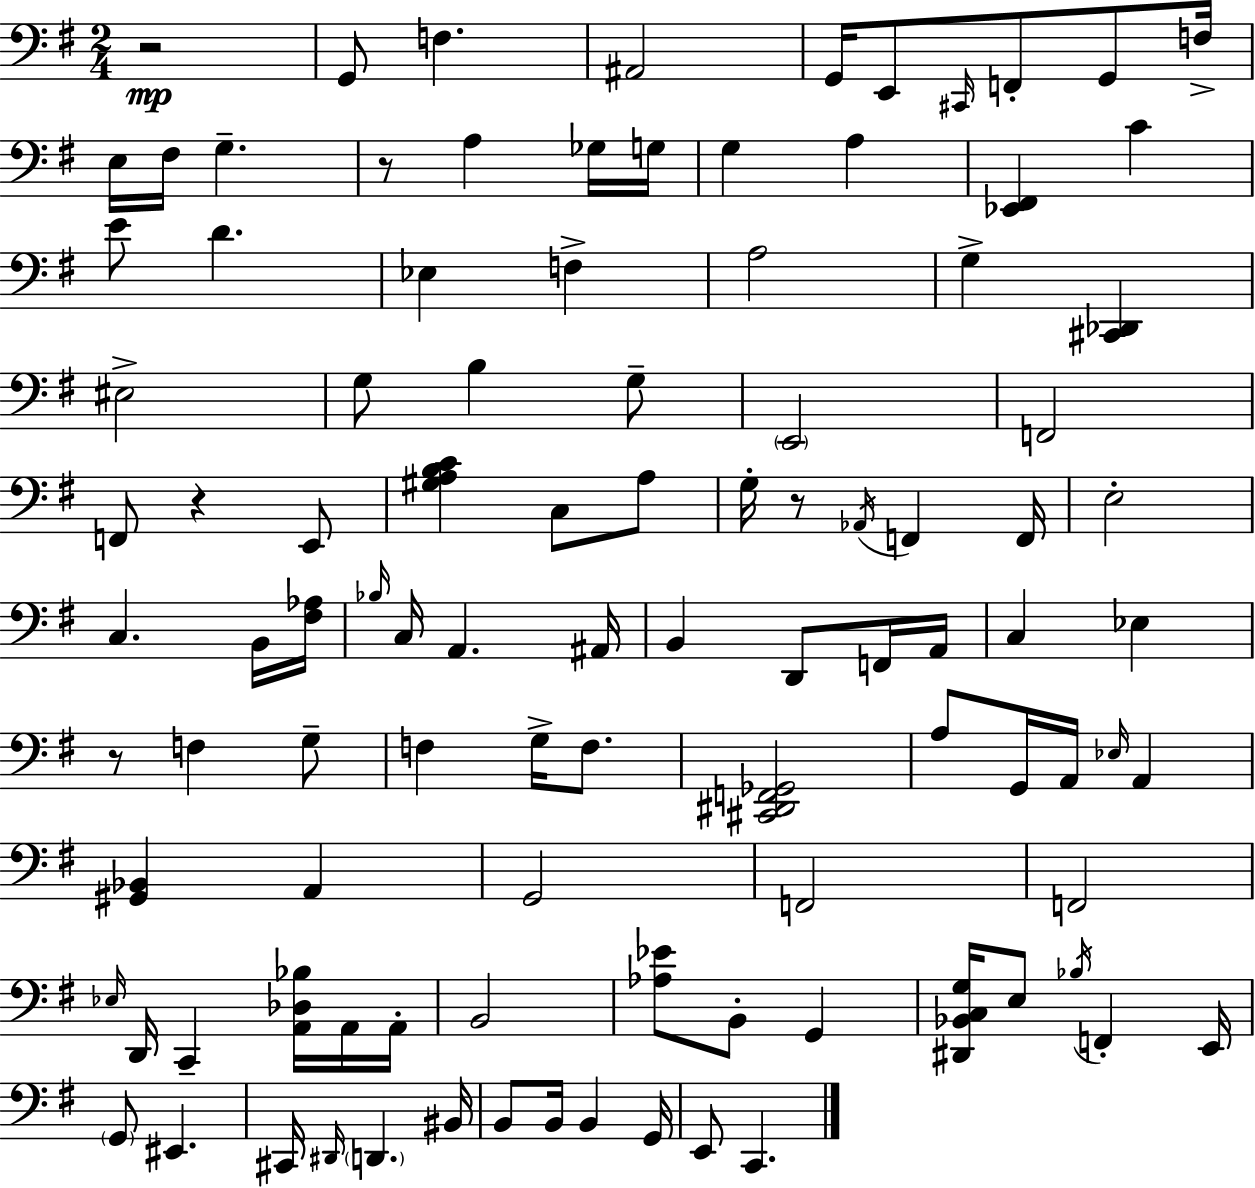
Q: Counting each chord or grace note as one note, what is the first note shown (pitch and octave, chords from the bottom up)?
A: G2